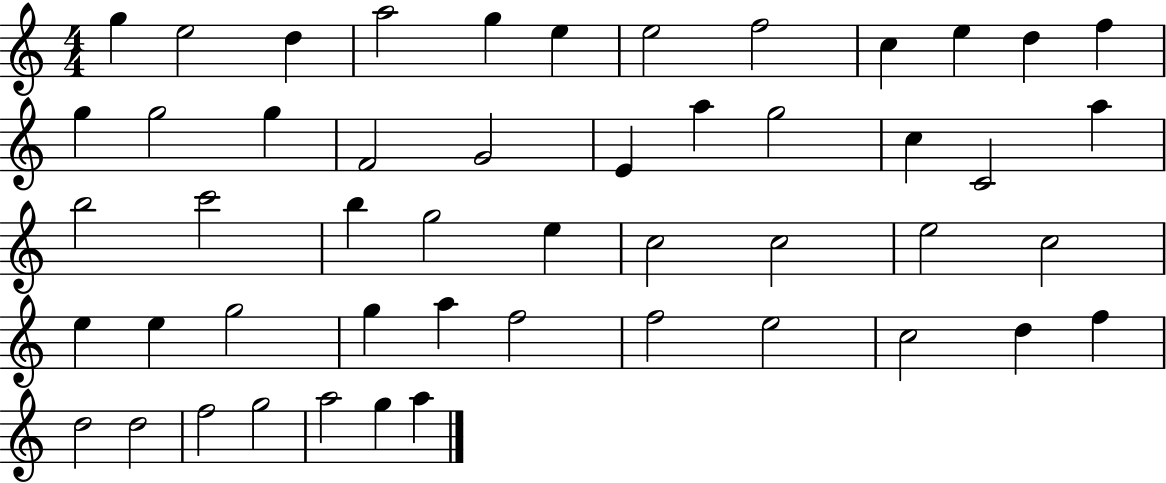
G5/q E5/h D5/q A5/h G5/q E5/q E5/h F5/h C5/q E5/q D5/q F5/q G5/q G5/h G5/q F4/h G4/h E4/q A5/q G5/h C5/q C4/h A5/q B5/h C6/h B5/q G5/h E5/q C5/h C5/h E5/h C5/h E5/q E5/q G5/h G5/q A5/q F5/h F5/h E5/h C5/h D5/q F5/q D5/h D5/h F5/h G5/h A5/h G5/q A5/q